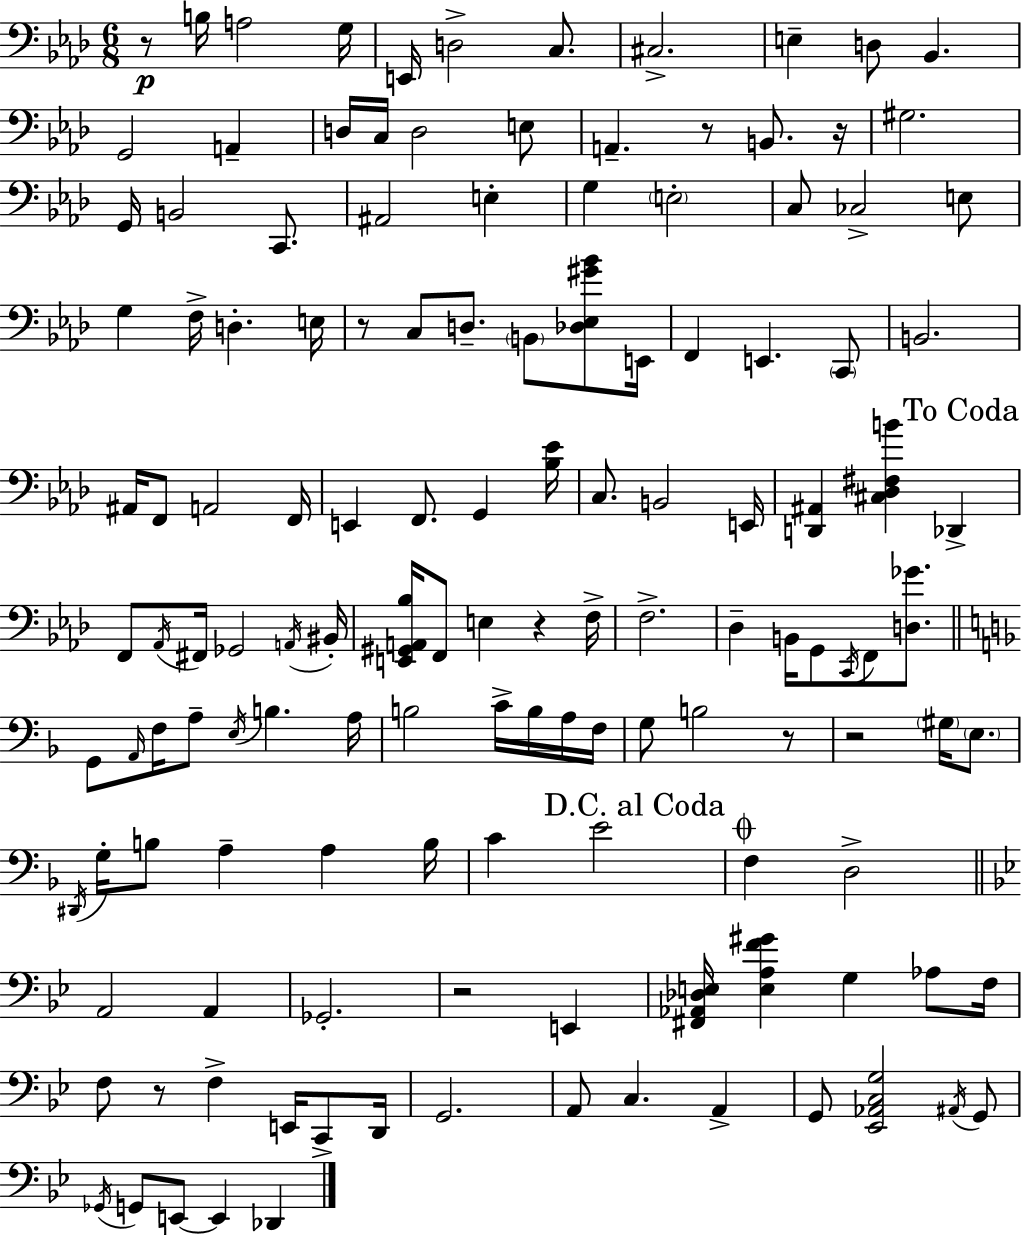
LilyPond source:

{
  \clef bass
  \numericTimeSignature
  \time 6/8
  \key f \minor
  r8\p b16 a2 g16 | e,16 d2-> c8. | cis2.-> | e4-- d8 bes,4. | \break g,2 a,4-- | d16 c16 d2 e8 | a,4.-- r8 b,8. r16 | gis2. | \break g,16 b,2 c,8. | ais,2 e4-. | g4 \parenthesize e2-. | c8 ces2-> e8 | \break g4 f16-> d4.-. e16 | r8 c8 d8.-- \parenthesize b,8 <des ees gis' bes'>8 e,16 | f,4 e,4. \parenthesize c,8 | b,2. | \break ais,16 f,8 a,2 f,16 | e,4 f,8. g,4 <bes ees'>16 | c8. b,2 e,16 | <d, ais,>4 <cis des fis b'>4 des,4-> | \break \once \override Score.RehearsalMark.break-visibility = #begin-of-line-invisible \once \override Score.RehearsalMark.self-alignment-X = #RIGHT \mark "To Coda" f,8 \acciaccatura { aes,16 } fis,16 ges,2 \acciaccatura { a,16 } bis,16-. | <e, gis, a, bes>16 f,8 e4 r4 f16-> | f2.-> | des4-- b,16 g,8 \acciaccatura { c,16 } f,8 <d ges'>8. | \break \bar "||" \break \key d \minor g,8 \grace { a,16 } f16 a8-- \acciaccatura { e16 } b4. a16 | b2 c'16-> b16 a16 f16 | g8 b2 r8 | r2 \parenthesize gis16 \parenthesize e8. | \break \acciaccatura { dis,16 } g16-. b8 a4-- a4 b16 | c'4 e'2 | \once \override Score.RehearsalMark.break-visibility = #begin-of-line-invisible \once \override Score.RehearsalMark.self-alignment-X = #RIGHT \mark "D.C. al Coda" <>^\markup { \musicglyph "scripts.coda" } f4 d2-> | \bar "||" \break \key bes \major a,2 a,4 | ges,2.-. | r2 e,4 | <fis, aes, des e>16 <e a f' gis'>4 g4 aes8 f16 | \break f8 r8 f4-> e,16 c,8-> d,16 | g,2. | a,8 c4. a,4-> | g,8 <ees, aes, c g>2 \acciaccatura { ais,16 } g,8 | \break \acciaccatura { ges,16 } g,8 e,8~ e,4 des,4 | \bar "|."
}